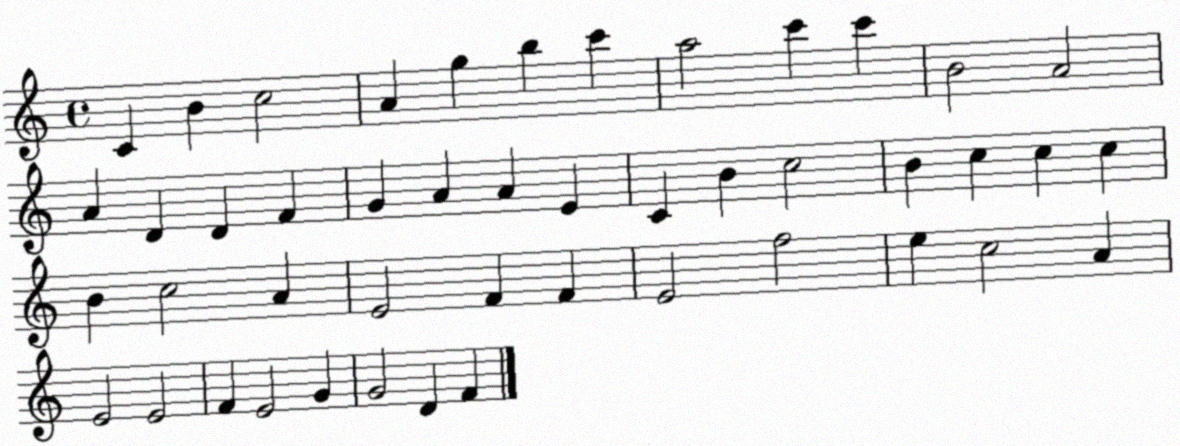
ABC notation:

X:1
T:
M:C
L:1/8
K:C
C2 B2 c4 | A2 g2 b2 c'2 | a4 c'2 c'2 | B4 A4 |
A2 D2 D2 F2 | G2 A2 A2 E2 | C2 B2 c4 | B2 c2 c2 c2 |
B2 c4 A2 | E4 F2 F2 | E4 f4 | e2 c4 A2 |
E4 E4 | F2 E4 G2 | G4 D2 F2 |]